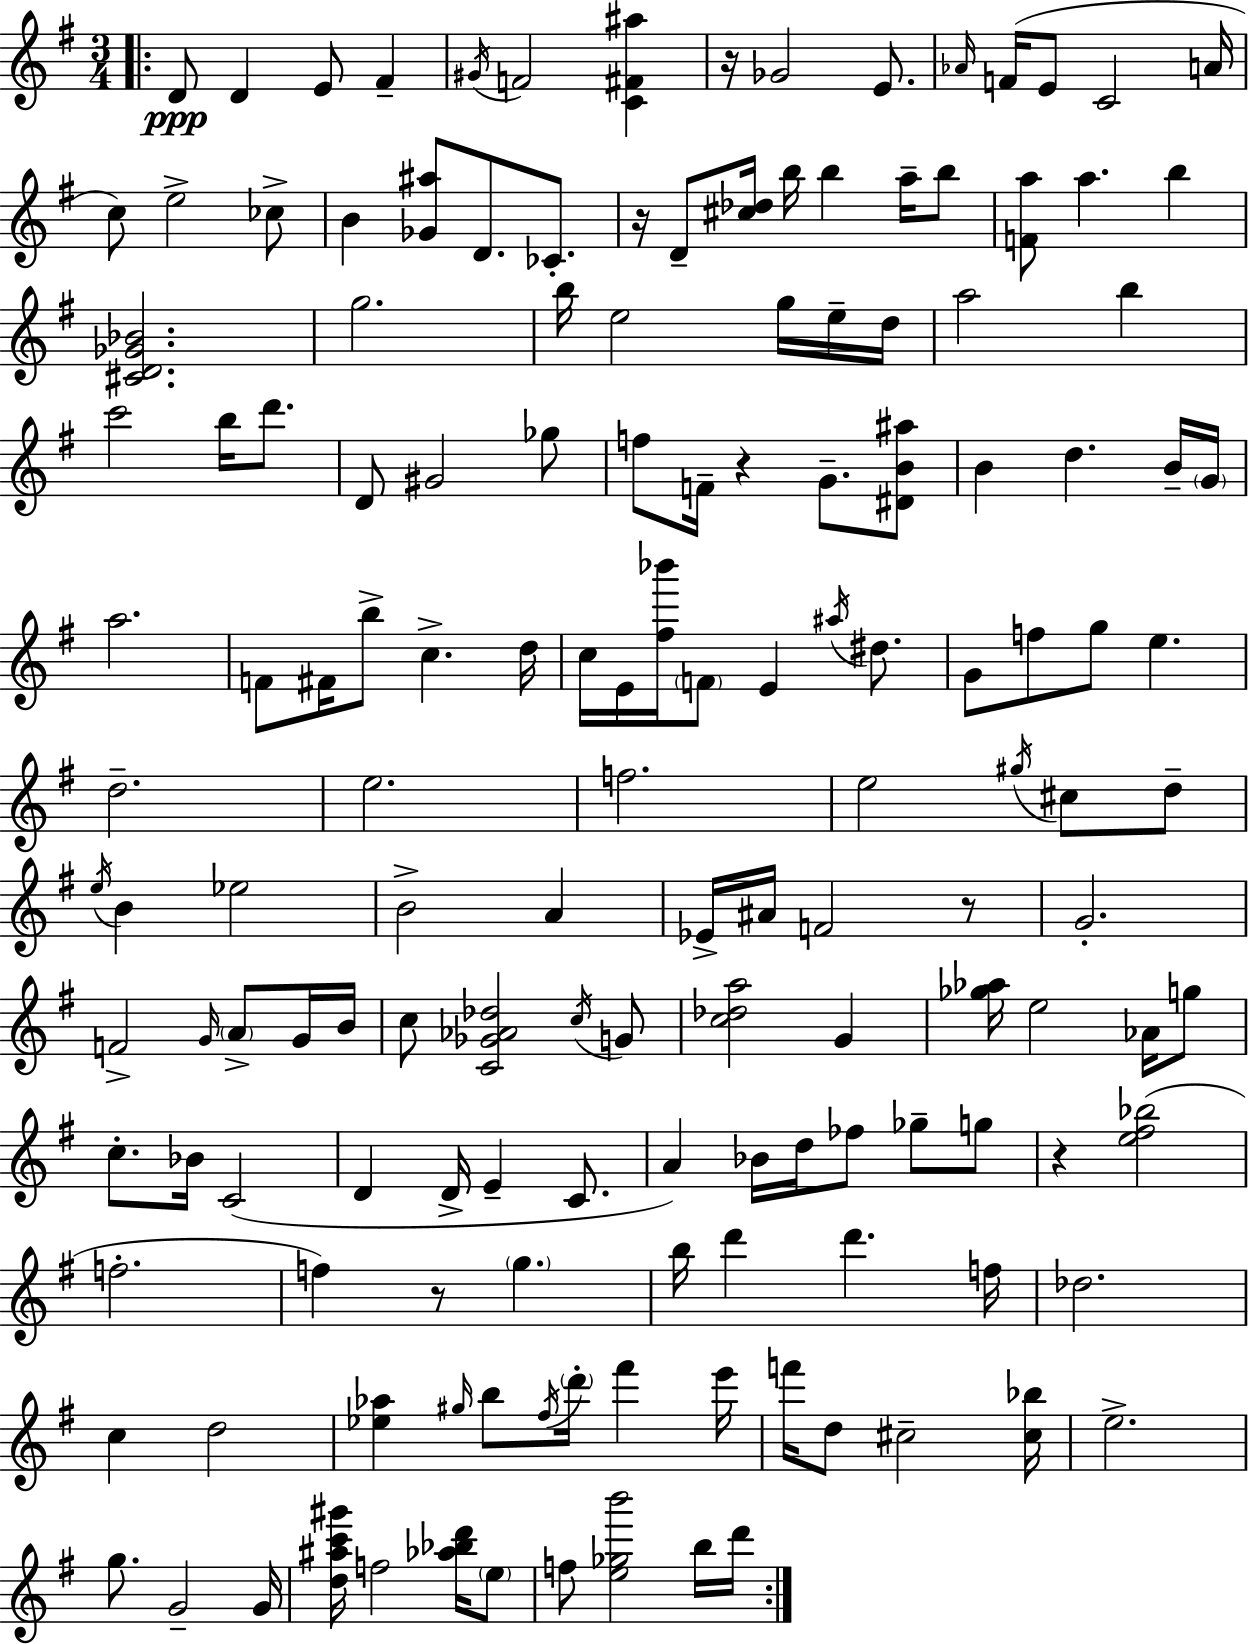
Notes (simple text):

D4/e D4/q E4/e F#4/q {G#4/s} F4/h [C4,F#4,A#5]/q R/s Gb4/h E4/e. {Ab4/s} F4/s E4/e C4/h A4/s C5/e E5/h Cb5/e B4/q [Gb4,A#5]/e D4/e. Cb4/e. R/s D4/e [C#5,Db5]/s B5/s B5/q A5/s B5/e [F4,A5]/e A5/q. B5/q [C#4,D4,Gb4,Bb4]/h. G5/h. B5/s E5/h G5/s E5/s D5/s A5/h B5/q C6/h B5/s D6/e. D4/e G#4/h Gb5/e F5/e F4/s R/q G4/e. [D#4,B4,A#5]/e B4/q D5/q. B4/s G4/s A5/h. F4/e F#4/s B5/e C5/q. D5/s C5/s E4/s [F#5,Bb6]/s F4/e E4/q {A#5/s} D#5/e. G4/e F5/e G5/e E5/q. D5/h. E5/h. F5/h. E5/h {G#5/s} C#5/e D5/e {E5/s} B4/q Eb5/h B4/h A4/q Eb4/s A#4/s F4/h R/e G4/h. F4/h {G4/s} A4/e G4/s B4/s C5/e [C4,Gb4,Ab4,Db5]/h {C5/s} G4/e [C5,Db5,A5]/h G4/q [Gb5,Ab5]/s E5/h Ab4/s G5/e C5/e. Bb4/s C4/h D4/q D4/s E4/q C4/e. A4/q Bb4/s D5/s Fb5/e Gb5/e G5/e R/q [E5,F#5,Bb5]/h F5/h. F5/q R/e G5/q. B5/s D6/q D6/q. F5/s Db5/h. C5/q D5/h [Eb5,Ab5]/q {G#5/s} B5/e {F#5/s} D6/s F#6/q E6/s F6/s D5/e C#5/h [C#5,Bb5]/s E5/h. G5/e. G4/h G4/s [D5,A#5,C6,G#6]/s F5/h [Ab5,Bb5,D6]/s E5/e F5/e [E5,Gb5,B6]/h B5/s D6/s